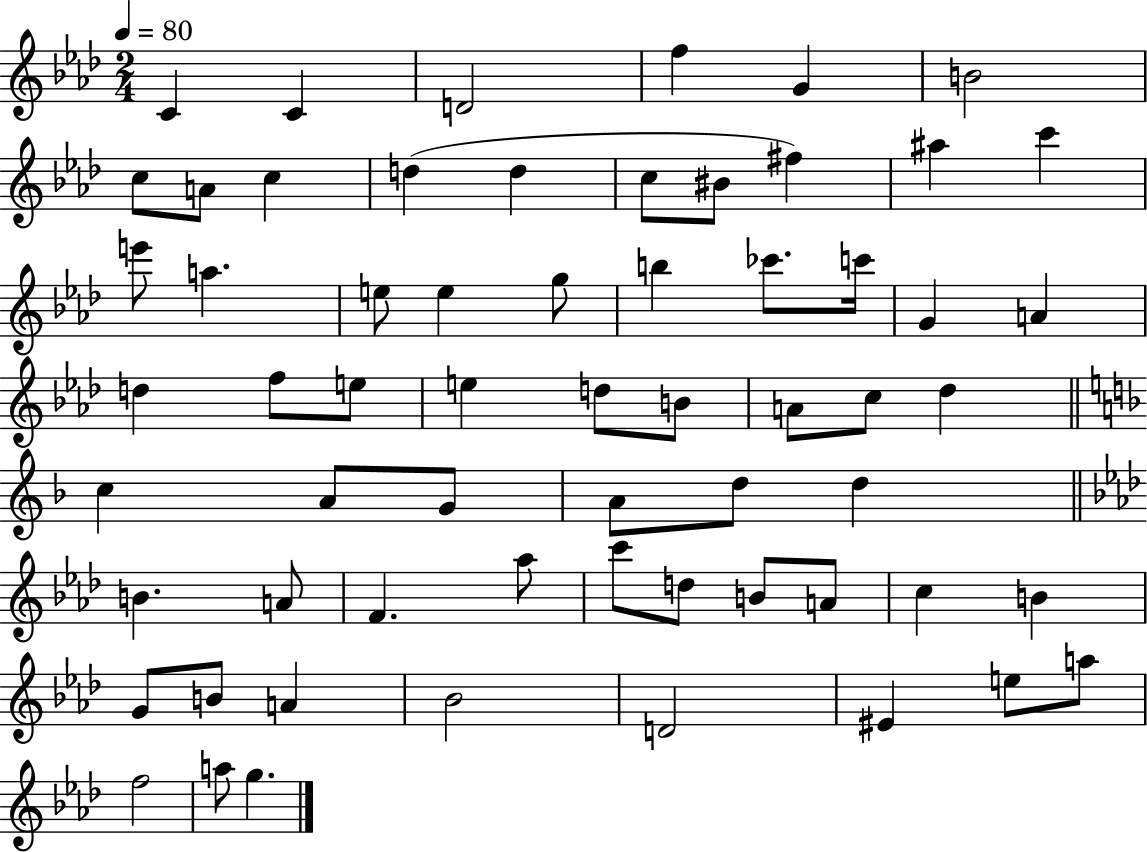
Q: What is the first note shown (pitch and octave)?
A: C4